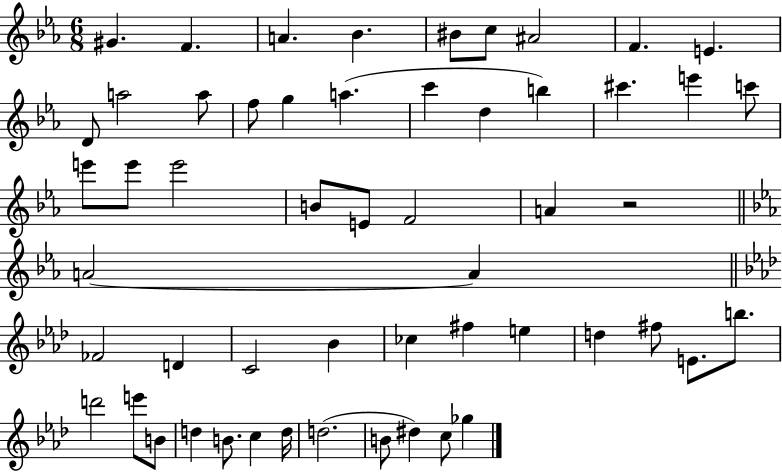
X:1
T:
M:6/8
L:1/8
K:Eb
^G3 F3 | =A3 B3 | ^B c ^A4 | F3 =E3 |
D =a4 =a | f g2 (=a3 | c'2 d2 =b2) | ^c'3 =e'2 =c' |
=e' =e' =e'4 | =B =E F4 | =A2 z4 ||
K:Cm
=A4- =A2 ||
K:Ab
_F4 =D2 | C4 B2 | _c2 ^f2 =e2 | =d2 ^f =E3/2 =b3/2 |
=d'4 =e' =B | =d2 =B3/2 c2 =d/2 | (=d6 | =B ^d2) c _g2 |]